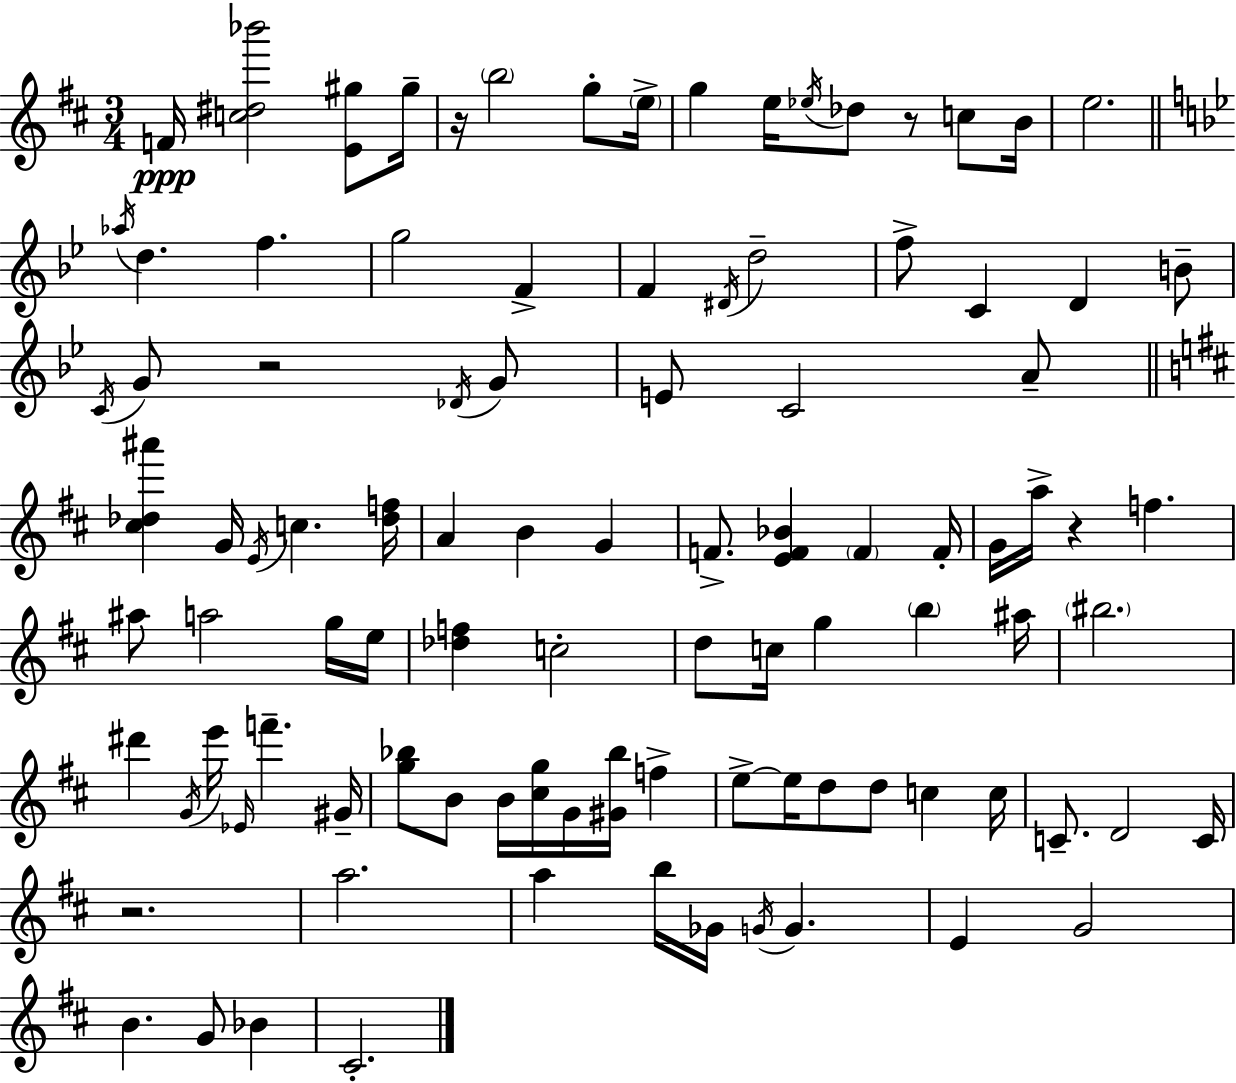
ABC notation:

X:1
T:
M:3/4
L:1/8
K:D
!ppp!=F/2 [=c^d_b']4 [E^g] !tenuto!^g/2 | z/2 b4 .g !accent!e/2 | g2 e/2 {/_e/2} _d z =c B/2 | e6 ||
K:Bb
{/_a/2} d3 f3 | g4 !accent!F2 | F2 {/^D/2} !tenuto!=d4 | !accent!f C2 D2 !tenuto!=B |
{/C/2} G z4 {/_D/2} G | =E C4 !tenuto!A ||
K:D
[c_d^a']2 G/2 {/E/2} =c3 [_d=f]/2 | A2 B2 G2 | !accent!=F3/2 [E=F_B]2 =F2 .=F/2 | G/2 !accent!a/2 z2 =f3 |
^a =a4 g/2 e/2 | [_d=f]2 .=c4 | d =c/2 g2 b2 ^a/2 | ^b6 |
^d'2 {/G/2} e'/2 {_E/2} !tenuto!=f'3 !tenuto!^G/2 | [g_b] =B =B/2 [cg]/2 G/2 [^G_b]/2 !accent!=f2 | !accent!e- e/2 d d =c2 =c/2 | !tenuto!=C3/2 D4 =C/2 |
z6 | a6 | a2 b/2 _G/2 {/=G/2} =G3 | E2 G4 |
B3 G _B2 | .C6 |]